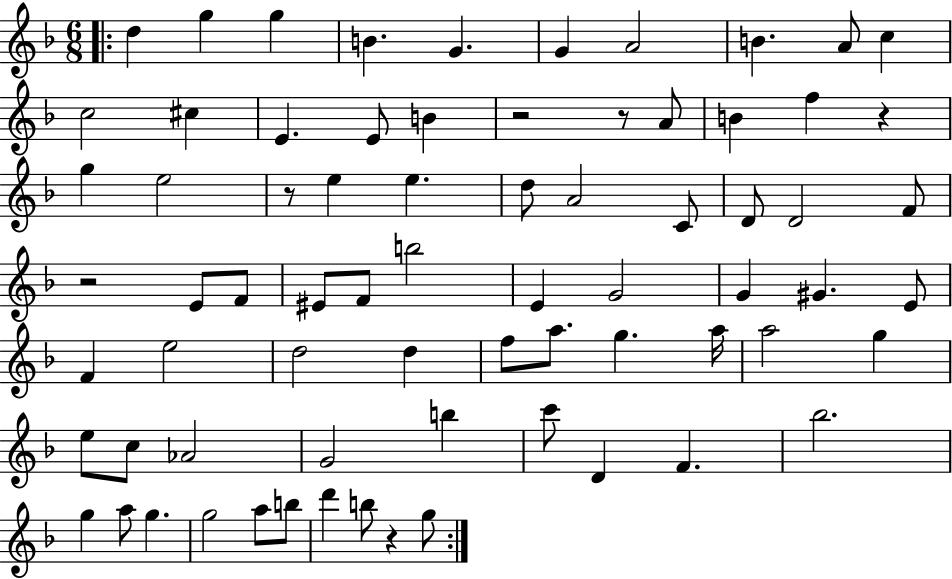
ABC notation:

X:1
T:
M:6/8
L:1/8
K:F
|: d2 g2 g2 | =B3 G3 | G2 A4 | =B3 A c2 |
c4 ^c2 | E3 E =B2 | z4 z A | =B2 f2 z2 |
g2 e4 | z e2 e3 | d A4 C | D D4 F |
z4 E F | ^E F =b4 | E2 G4 | G2 ^G3 E |
F2 e4 | d4 d2 | f a3/2 g3 a/2 | a4 g2 |
e c _A4 | G4 =b2 | c' D2 F3 | b6 |
g2 a g3 | g4 a =b | d'2 =b z2 g :|